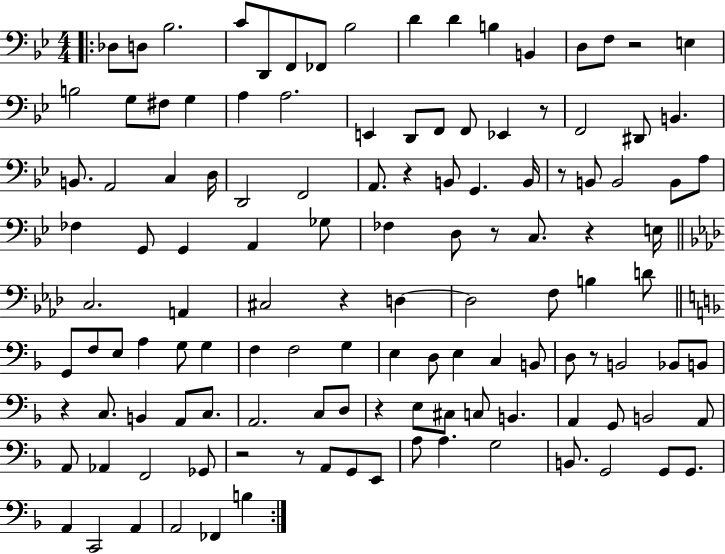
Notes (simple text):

Db3/e D3/e Bb3/h. C4/e D2/e F2/e Fb2/e Bb3/h D4/q D4/q B3/q B2/q D3/e F3/e R/h E3/q B3/h G3/e F#3/e G3/q A3/q A3/h. E2/q D2/e F2/e F2/e Eb2/q R/e F2/h D#2/e B2/q. B2/e. A2/h C3/q D3/s D2/h F2/h A2/e. R/q B2/e G2/q. B2/s R/e B2/e B2/h B2/e A3/e Fb3/q G2/e G2/q A2/q Gb3/e Fb3/q D3/e R/e C3/e. R/q E3/s C3/h. A2/q C#3/h R/q D3/q D3/h F3/e B3/q D4/e G2/e F3/e E3/e A3/q G3/e G3/q F3/q F3/h G3/q E3/q D3/e E3/q C3/q B2/e D3/e R/e B2/h Bb2/e B2/e R/q C3/e. B2/q A2/e C3/e. A2/h. C3/e D3/e R/q E3/e C#3/e C3/e B2/q. A2/q G2/e B2/h A2/e A2/e Ab2/q F2/h Gb2/e R/h R/e A2/e G2/e E2/e A3/e A3/q. G3/h B2/e. G2/h G2/e G2/e. A2/q C2/h A2/q A2/h Fb2/q B3/q